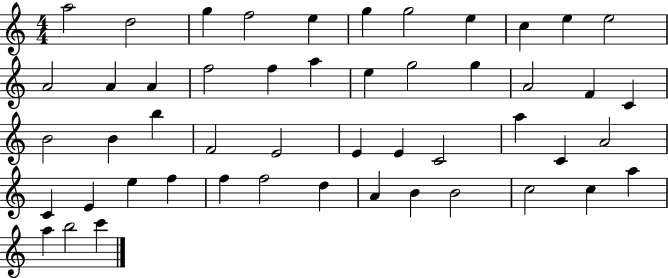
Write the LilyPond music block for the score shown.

{
  \clef treble
  \numericTimeSignature
  \time 4/4
  \key c \major
  a''2 d''2 | g''4 f''2 e''4 | g''4 g''2 e''4 | c''4 e''4 e''2 | \break a'2 a'4 a'4 | f''2 f''4 a''4 | e''4 g''2 g''4 | a'2 f'4 c'4 | \break b'2 b'4 b''4 | f'2 e'2 | e'4 e'4 c'2 | a''4 c'4 a'2 | \break c'4 e'4 e''4 f''4 | f''4 f''2 d''4 | a'4 b'4 b'2 | c''2 c''4 a''4 | \break a''4 b''2 c'''4 | \bar "|."
}